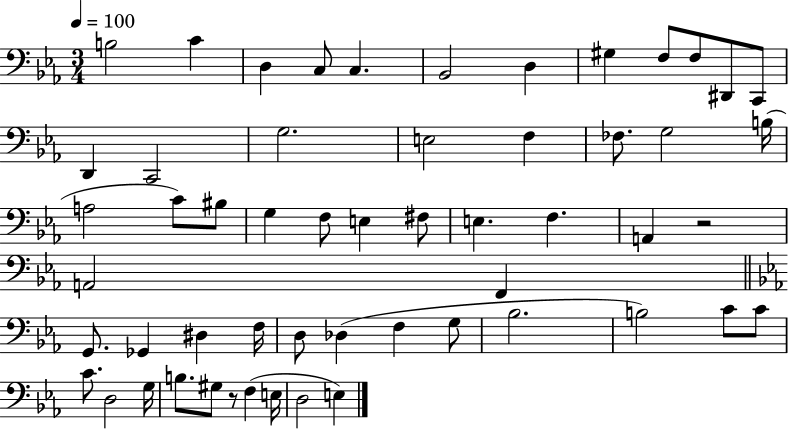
{
  \clef bass
  \numericTimeSignature
  \time 3/4
  \key ees \major
  \tempo 4 = 100
  b2 c'4 | d4 c8 c4. | bes,2 d4 | gis4 f8 f8 dis,8 c,8 | \break d,4 c,2 | g2. | e2 f4 | fes8. g2 b16( | \break a2 c'8) bis8 | g4 f8 e4 fis8 | e4. f4. | a,4 r2 | \break a,2 f,4 | \bar "||" \break \key ees \major g,8. ges,4 dis4 f16 | d8 des4( f4 g8 | bes2. | b2) c'8 c'8 | \break c'8. d2 g16 | b8. gis8 r8 f4( e16 | d2 e4) | \bar "|."
}